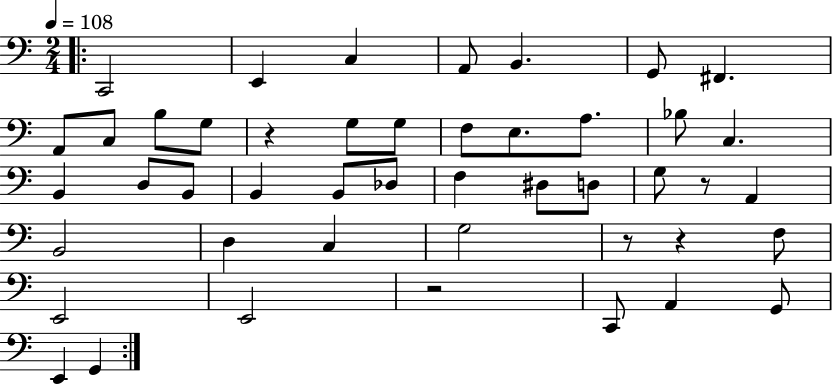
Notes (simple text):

C2/h E2/q C3/q A2/e B2/q. G2/e F#2/q. A2/e C3/e B3/e G3/e R/q G3/e G3/e F3/e E3/e. A3/e. Bb3/e C3/q. B2/q D3/e B2/e B2/q B2/e Db3/e F3/q D#3/e D3/e G3/e R/e A2/q B2/h D3/q C3/q G3/h R/e R/q F3/e E2/h E2/h R/h C2/e A2/q G2/e E2/q G2/q